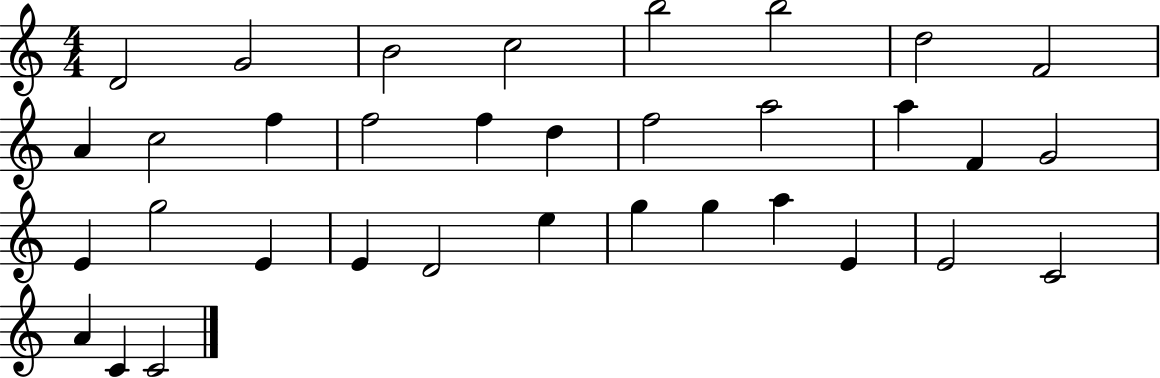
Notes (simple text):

D4/h G4/h B4/h C5/h B5/h B5/h D5/h F4/h A4/q C5/h F5/q F5/h F5/q D5/q F5/h A5/h A5/q F4/q G4/h E4/q G5/h E4/q E4/q D4/h E5/q G5/q G5/q A5/q E4/q E4/h C4/h A4/q C4/q C4/h